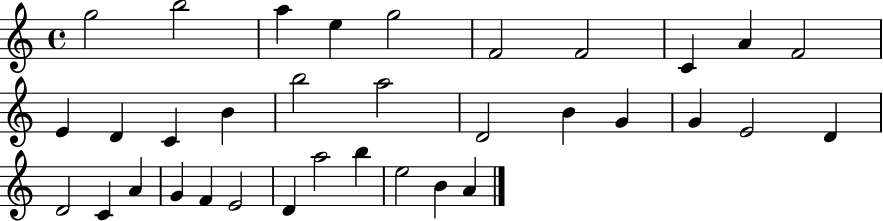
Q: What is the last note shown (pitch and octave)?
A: A4